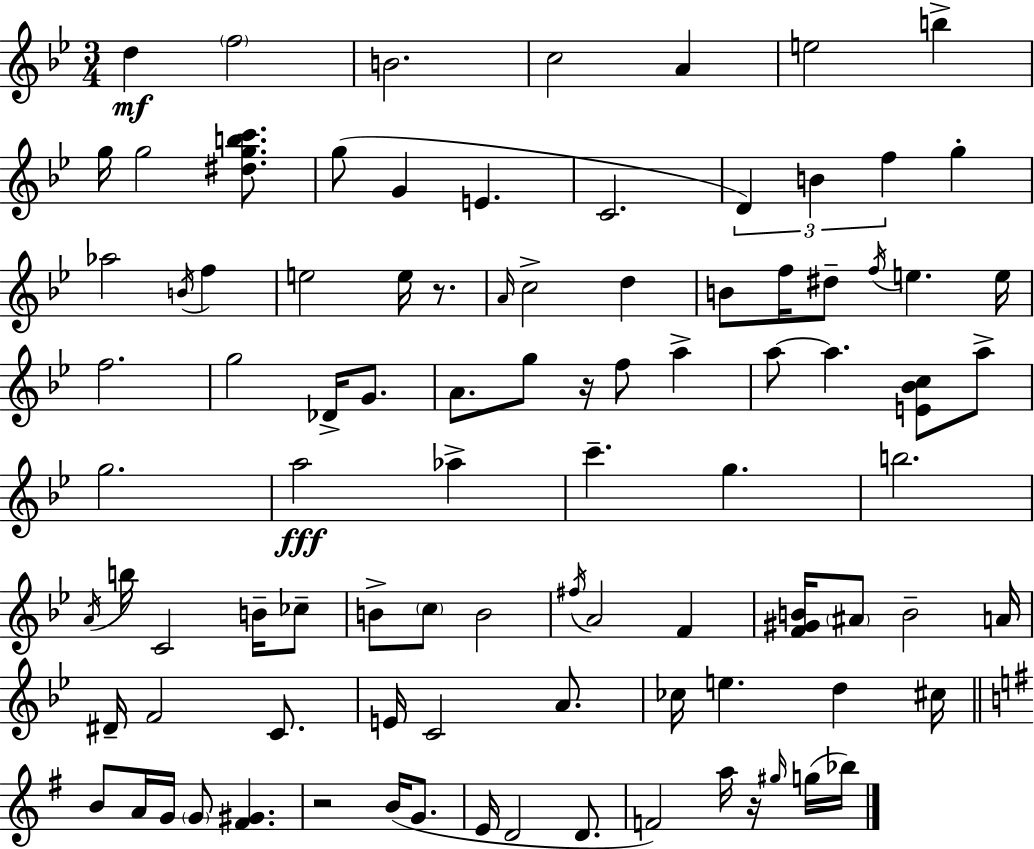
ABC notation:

X:1
T:
M:3/4
L:1/8
K:Bb
!mf!d2 f4 | =B6 | c4 A2 | =e4 !accent!=b2 |
g/2 g4 [^dg=bc']3/2 | (g G2 =E3 | C6 | (3D2) =B2 f2 .g2 |
_a4 {/=B/2} f2 | =e4 =e/2 z3/2 | {A/2} !accent!c4 d2 | =B f/2 !tenuto!^d {/f/2} =e3 =e/2 |
f6 | g4 !accent!_D/2 G3/2 | A3/2 g z/2 f !accent!a2 | a- a3 [=EBc] !accent!a |
g6 | !fff!a4 !accent!_a2 | !tenuto!c'3 g3 | =b6 |
{/A/2} =b/2 C4 !tenuto!=B/2 !tenuto!_c | !accent!=B c =B4 | {/^f/2} A4 =F2 | [F^G=B]/2 ^A !tenuto!=B4 =A/2 |
!tenuto!^D/2 F4 C3/2 | =E/2 C4 A3/2 | _c/2 =e3 d2 ^c/2 ||
K:G
B A/2 G/2 G [F^G]3 | z4 (B/2 G3/2 | E/2 D4 D3/2 | =F4) a/2 z/2 {^g/2} (=g/2 _b/2) |]